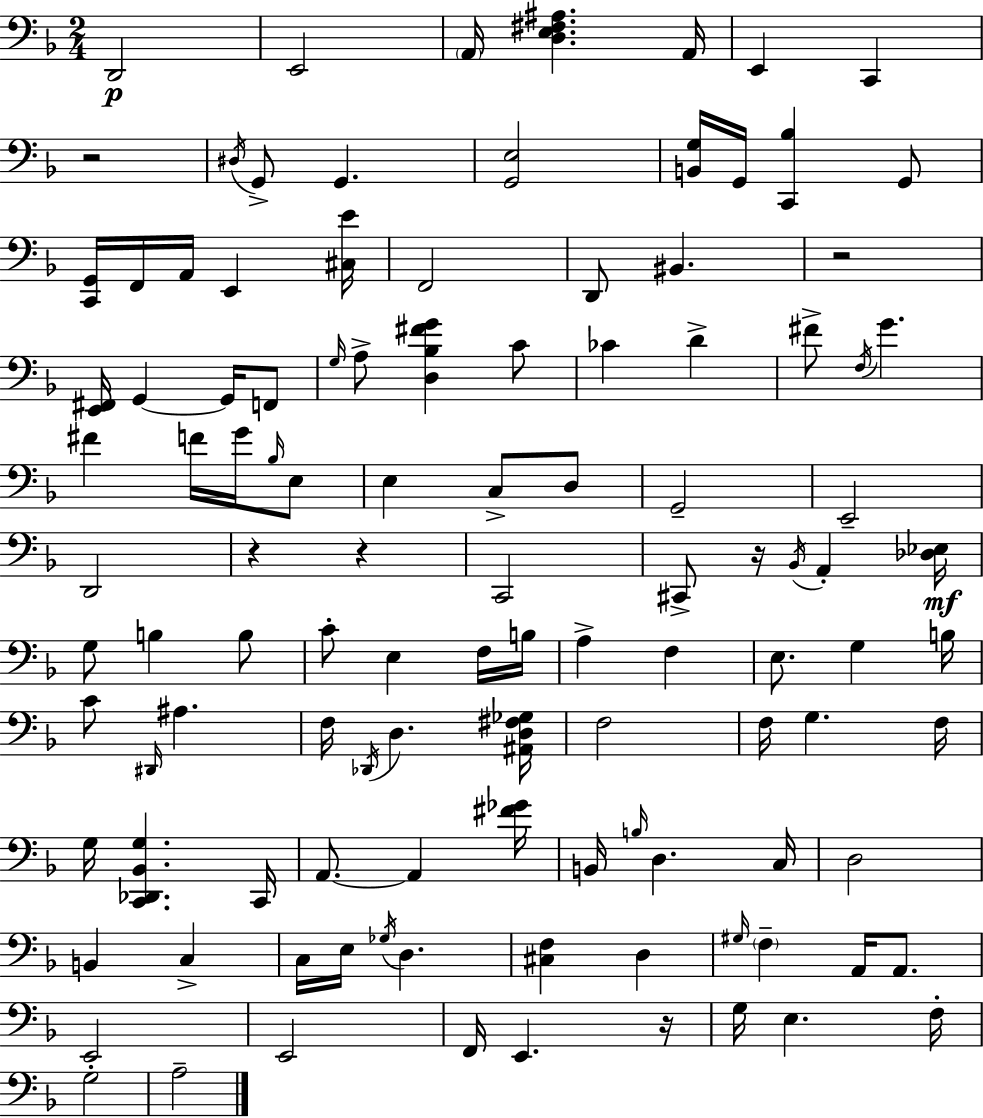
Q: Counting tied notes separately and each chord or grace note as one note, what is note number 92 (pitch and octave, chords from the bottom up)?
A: D3